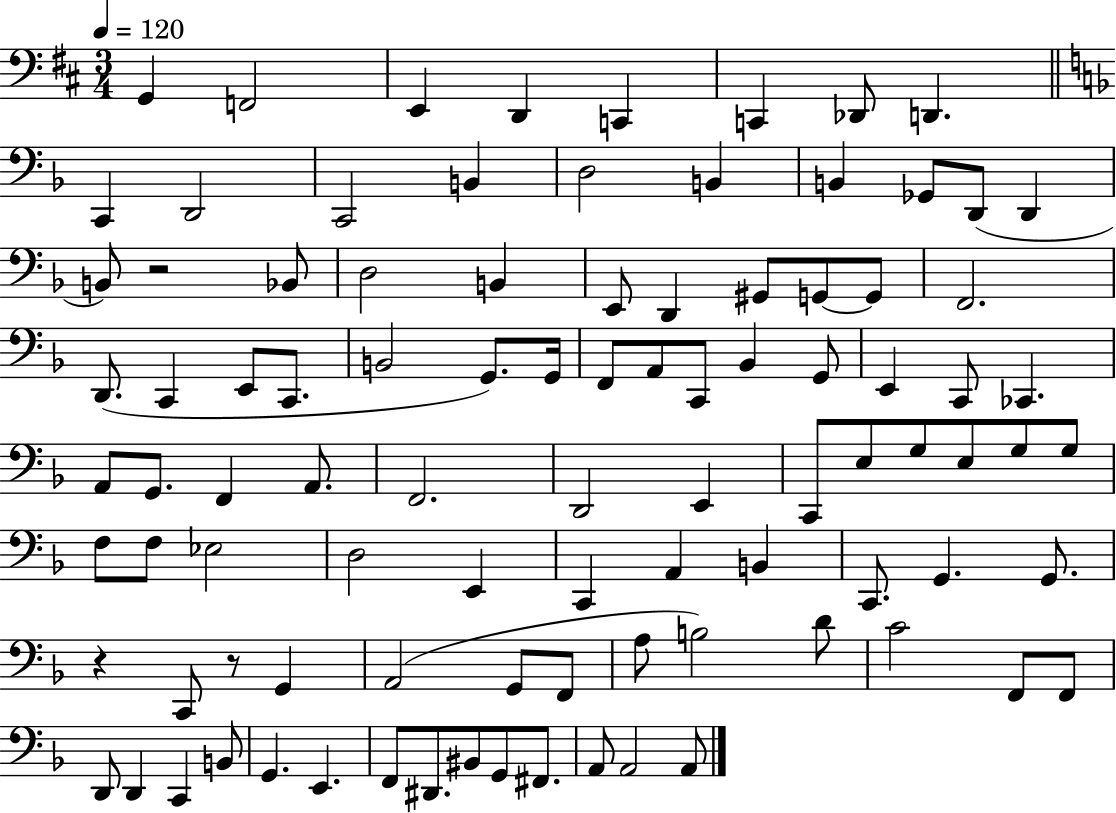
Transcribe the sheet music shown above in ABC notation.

X:1
T:
M:3/4
L:1/8
Q:1/4=120
K:D clef=bass
G,,2 =F,,4 | E,,2 D,,2 =C,,2 | =C,,2 _D,, =D,,3 ||
K:Dm clef=bass
C,,2 D,,4 | C,,4 =B,,2 | D,4 =B,,2 | =B,,2 _G,, (D,, D,,2 |
=B,,) z4 _B,, | D,4 =B,,2 | E,, D,,2 ^G,, =G,,- =G,, | F,,6 |
(D,,3/2 C,,2 E,, C,,3/2 | =B,,4 G,,3/2) G,,/2 | F,, A,, C,, B,,2 G,, | E,,2 C,, _C,,3 |
A,, G,,3/2 F,,2 A,,3/2 | F,,6 | D,,4 E,,2 | C,, E, G, E, G, G, |
F, F, _E,4 | D,4 E,,2 | C,,2 A,,2 =B,,2 | C,,3/2 G,,3 G,,3/2 |
z2 C,, z G,,2 | (A,,4 G,, F,, | A, =B,4) D | C4 F,, F,, |
D,, D,,2 C,,2 =B,, | G,,3 E,,3 | F,, ^D,,3/2 ^B,, G,, ^F,,3/2 | A,, A,,4 A,, |]